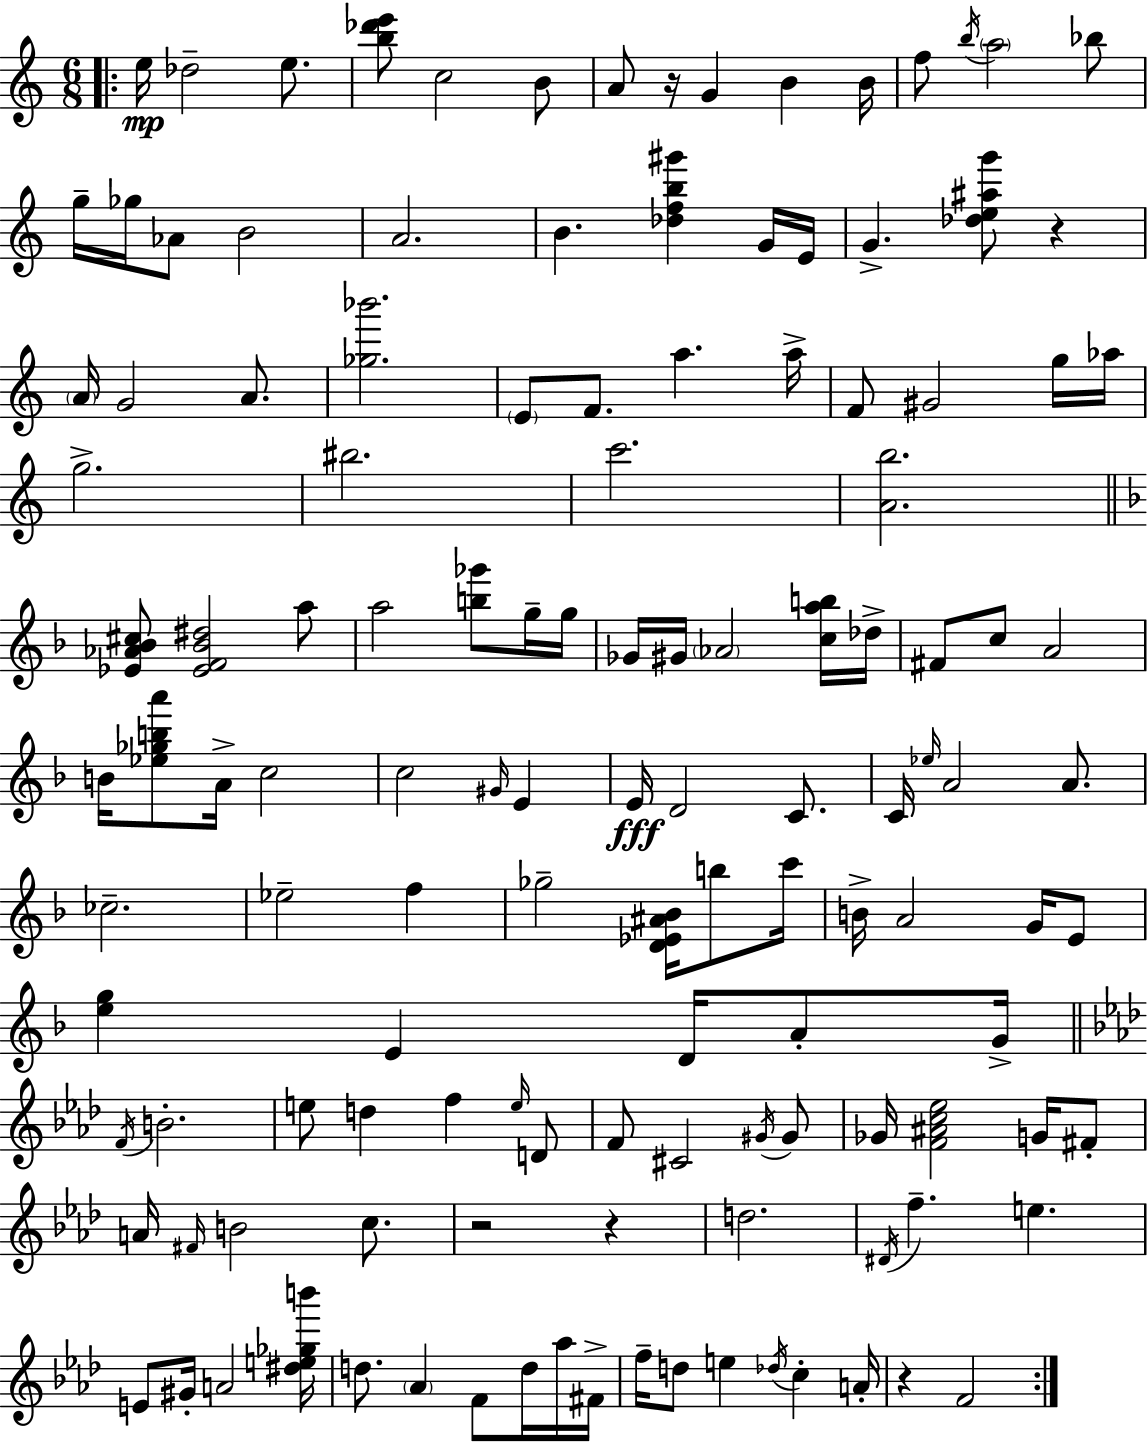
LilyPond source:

{
  \clef treble
  \numericTimeSignature
  \time 6/8
  \key a \minor
  \repeat volta 2 { \bar ".|:" e''16\mp des''2-- e''8. | <b'' des''' e'''>8 c''2 b'8 | a'8 r16 g'4 b'4 b'16 | f''8 \acciaccatura { b''16 } \parenthesize a''2 bes''8 | \break g''16-- ges''16 aes'8 b'2 | a'2. | b'4. <des'' f'' b'' gis'''>4 g'16 e'16 | g'4.-> <des'' e'' ais'' g'''>8 r4 | \break \parenthesize a'16 g'2 a'8. | <ges'' bes'''>2. | \parenthesize e'8 f'8. a''4. a''16-> | f'8 gis'2 g''16 aes''16 | \break g''2.-> | bis''2. | c'''2. | <a' b''>2. | \break \bar "||" \break \key d \minor <ees' aes' bes' cis''>8 <ees' f' bes' dis''>2 a''8 | a''2 <b'' ges'''>8 g''16-- g''16 | ges'16 gis'16 \parenthesize aes'2 <c'' a'' b''>16 des''16-> | fis'8 c''8 a'2 | \break b'16 <ees'' ges'' b'' a'''>8 a'16-> c''2 | c''2 \grace { gis'16 } e'4 | e'16\fff d'2 c'8. | c'16 \grace { ees''16 } a'2 a'8. | \break ces''2.-- | ees''2-- f''4 | ges''2-- <d' ees' ais' bes'>16 b''8 c'''16 | b'16-> a'2 g'16 e'8 | \break <e'' g''>4 e'4 d'16 a'8-. g'16-> | \bar "||" \break \key f \minor \acciaccatura { f'16 } b'2.-. | e''8 d''4 f''4 \grace { e''16 } d'8 | f'8 cis'2 \acciaccatura { gis'16 } gis'8 | ges'16 <f' ais' c'' ees''>2 g'16 fis'8-. | \break a'16 \grace { fis'16 } b'2 c''8. | r2 r4 | d''2. | \acciaccatura { dis'16 } f''4.-- e''4. | \break e'8 gis'16-. a'2 <dis'' e'' ges'' b'''>16 | d''8. \parenthesize aes'4 f'8 d''16 aes''16 fis'16-> | f''16-- d''8 e''4 \acciaccatura { des''16 } c''4-. a'16-. | r4 f'2 | \break }
}